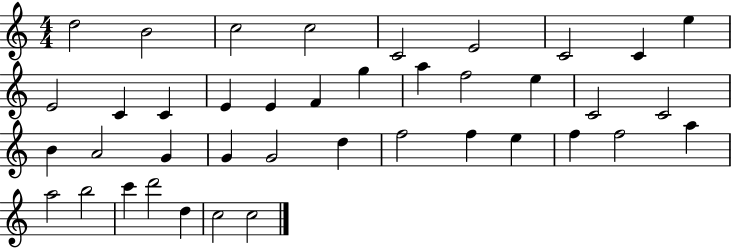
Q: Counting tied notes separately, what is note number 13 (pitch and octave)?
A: E4